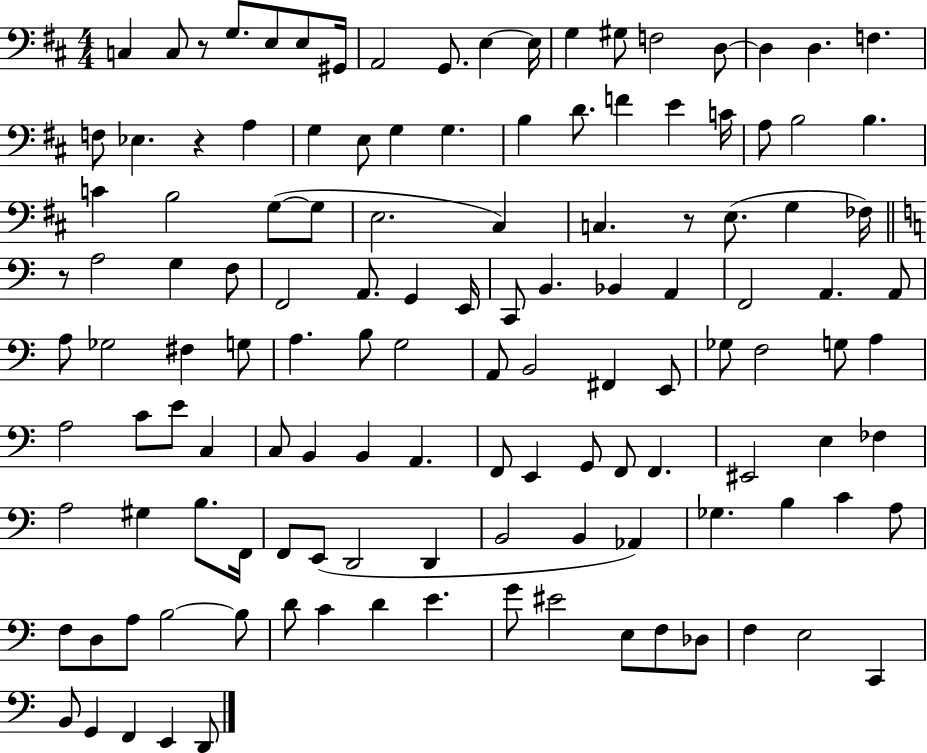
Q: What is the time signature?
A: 4/4